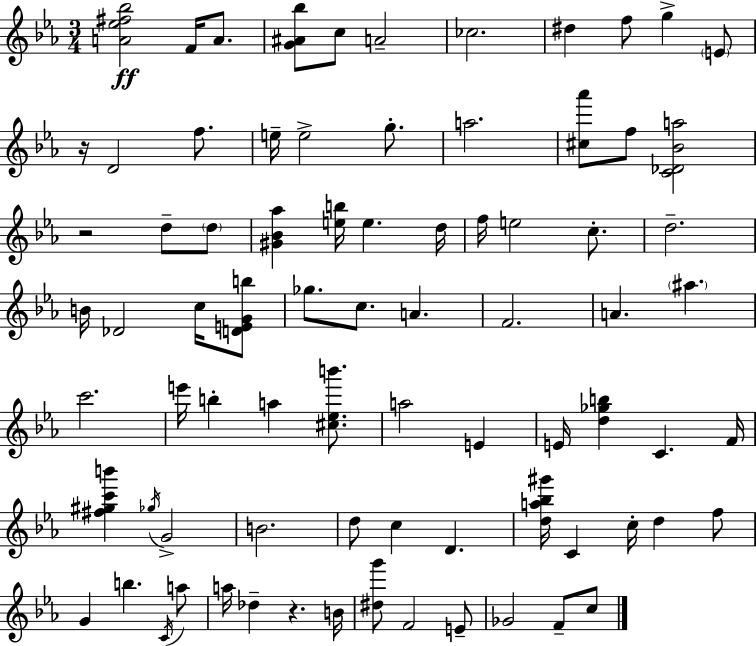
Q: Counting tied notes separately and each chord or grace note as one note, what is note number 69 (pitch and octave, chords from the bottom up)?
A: Db5